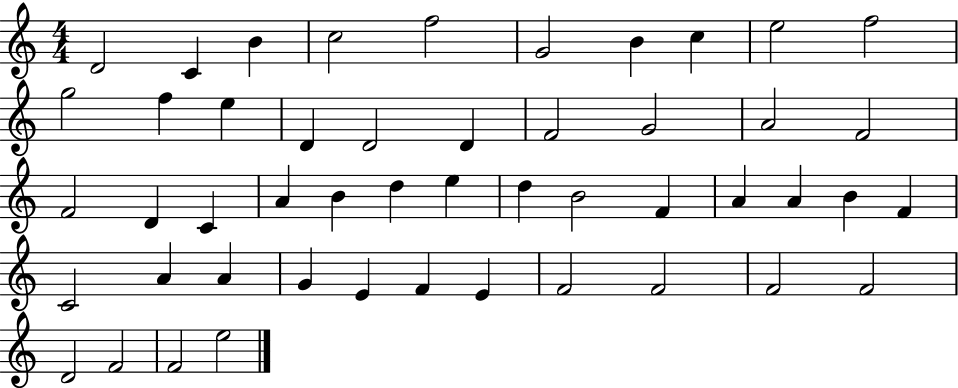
D4/h C4/q B4/q C5/h F5/h G4/h B4/q C5/q E5/h F5/h G5/h F5/q E5/q D4/q D4/h D4/q F4/h G4/h A4/h F4/h F4/h D4/q C4/q A4/q B4/q D5/q E5/q D5/q B4/h F4/q A4/q A4/q B4/q F4/q C4/h A4/q A4/q G4/q E4/q F4/q E4/q F4/h F4/h F4/h F4/h D4/h F4/h F4/h E5/h